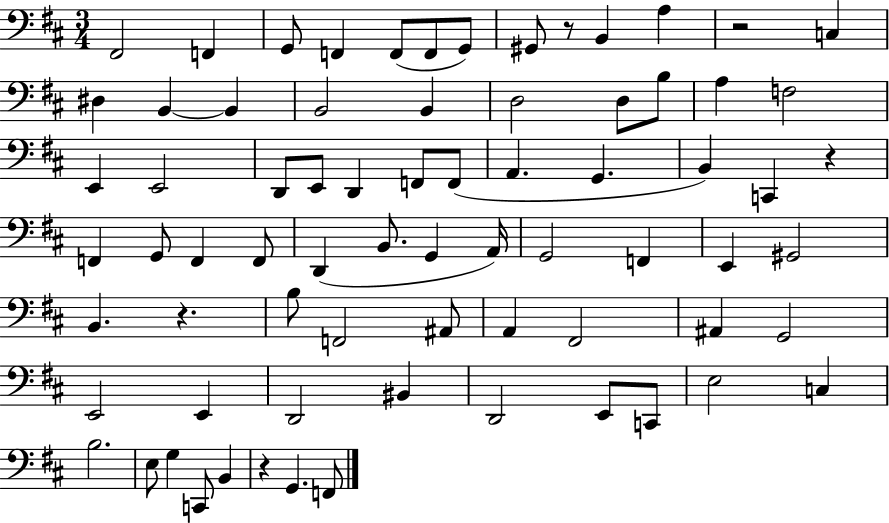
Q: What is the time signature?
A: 3/4